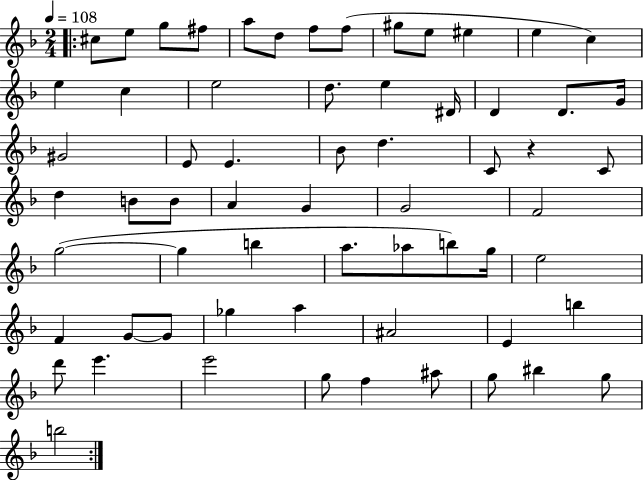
{
  \clef treble
  \numericTimeSignature
  \time 2/4
  \key f \major
  \tempo 4 = 108
  \repeat volta 2 { \bar ".|:" cis''8 e''8 g''8 fis''8 | a''8 d''8 f''8 f''8( | gis''8 e''8 eis''4 | e''4 c''4) | \break e''4 c''4 | e''2 | d''8. e''4 dis'16 | d'4 d'8. g'16 | \break gis'2 | e'8 e'4. | bes'8 d''4. | c'8 r4 c'8 | \break d''4 b'8 b'8 | a'4 g'4 | g'2 | f'2 | \break g''2~( | g''4 b''4 | a''8. aes''8 b''8) g''16 | e''2 | \break f'4 g'8~ g'8 | ges''4 a''4 | ais'2 | e'4 b''4 | \break d'''8 e'''4. | e'''2 | g''8 f''4 ais''8 | g''8 bis''4 g''8 | \break b''2 | }
}